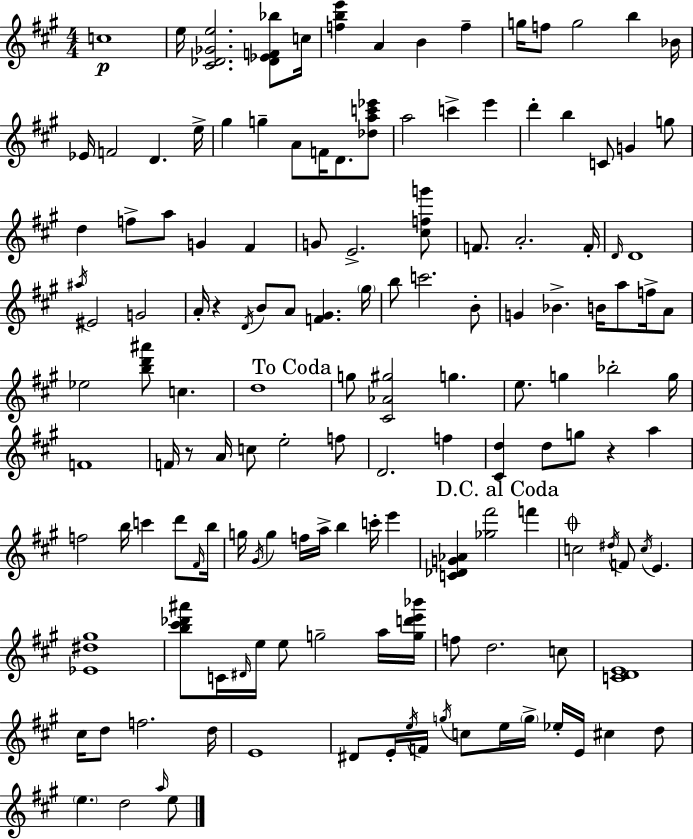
X:1
T:
M:4/4
L:1/8
K:A
!p!=c8 | e/2 [C_D_Ge]6 [_D_E=F_b] =c/2 | [=fbe']2 A2 B2 !tenuto!=f2 | =g/2 =f =g4 b2 _B/2 |
_E/2 =F4 D3 !accent!=e/2 | g2 !tenuto!=g2 A =F/2 D3/2 [_da=c'_e'] | a4 !accent!=c'2 e'2 | .d'2 b2 =C =G2 =g |
d2 !accent!=f a =G2 ^F2 | =G !accent!E6 [c=f=g'] | =F3/2 .A6 .=F/2 | {D/2} D8 |
{/^a/2} ^E4 =G4 | .A/2 z2 {/D/2} B A [=FG]3 g/2 | b =c'6 .B | =G2 !accent!_B3 =B/2 a !accent!=f/2 A |
_e4 [bd'^a'] =c3 | d8 "^To Coda"| =g [C_A^g]4 =g3 | e3/2 =g2 ._b4 =g/2 |
=F8 | =F/2 z A/2 =c .e4 =f | D6 =f2 | [Cd]2 d =g z2 a2 |
=f4 b/2 =c'2 d' {^F/2} b/2 | =g/2 {/^G/2} =g2 =f/2 !accent!a/2 b2 .=c'/2 e'2 | [=C_D=G_A]2 [_gf']4 =f'2 "^D.C. al Coda"| !coda!=c4 {/^d/2} =F {/=c/2} E3 |
[_E^dg]8 | [bc'_d'^a'] =C/2 {^D/2} e/2 e !tenuto!=g4 =a/2 [=g=d'e'_b']/2 | =f d6 =c | [=CDE]8 |
c/2 d =f6 d/2 | E8 | ^D .E/2 {/e/2} =F/2 {/=g/2} =c e/2 !accent!=g/2 ._e/2 =E/2 ^c2 =d | e3 d4 {a/2} e |]